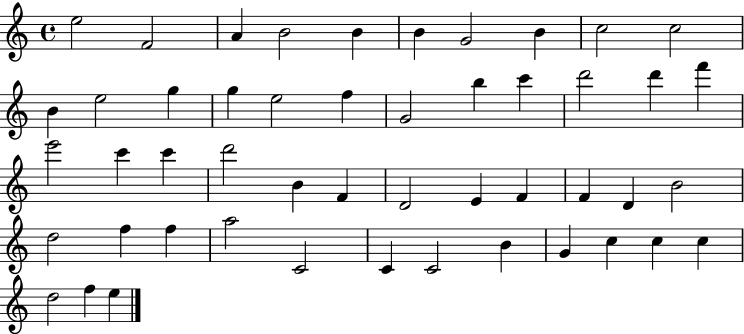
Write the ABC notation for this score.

X:1
T:
M:C
L:1/8
K:C
e4 F4 | A2 B4 B2 | B2 G4 B2 | c4 c4 |
B2 e4 g2 | g2 e4 f2 | G4 b2 c'2 | d'4 d'2 f'2 |
e'4 c'2 c'2 | d'4 B2 F2 | D4 E2 F2 | F2 D2 B4 |
d4 f2 f2 | a4 C4 | C2 C4 B2 | G2 c2 c2 c2 |
d4 f2 e2 |]